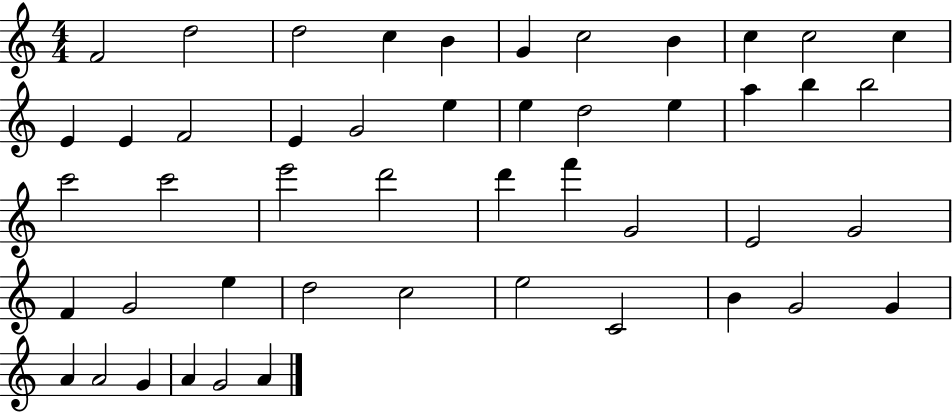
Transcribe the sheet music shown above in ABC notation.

X:1
T:
M:4/4
L:1/8
K:C
F4 d4 | d4 c2 B2 | G2 c4 B2 | c2 c4 c2 |
E2 E2 F4 | E2 G4 e2 | e2 d4 e2 | a2 b2 b4 |
c'4 c'4 | e'4 d'4 | d'2 f'2 G4 | E4 G4 |
F2 G4 e2 | d4 c4 | e4 C4 | B2 G4 G2 |
A2 A4 G2 | A2 G4 A2 |]